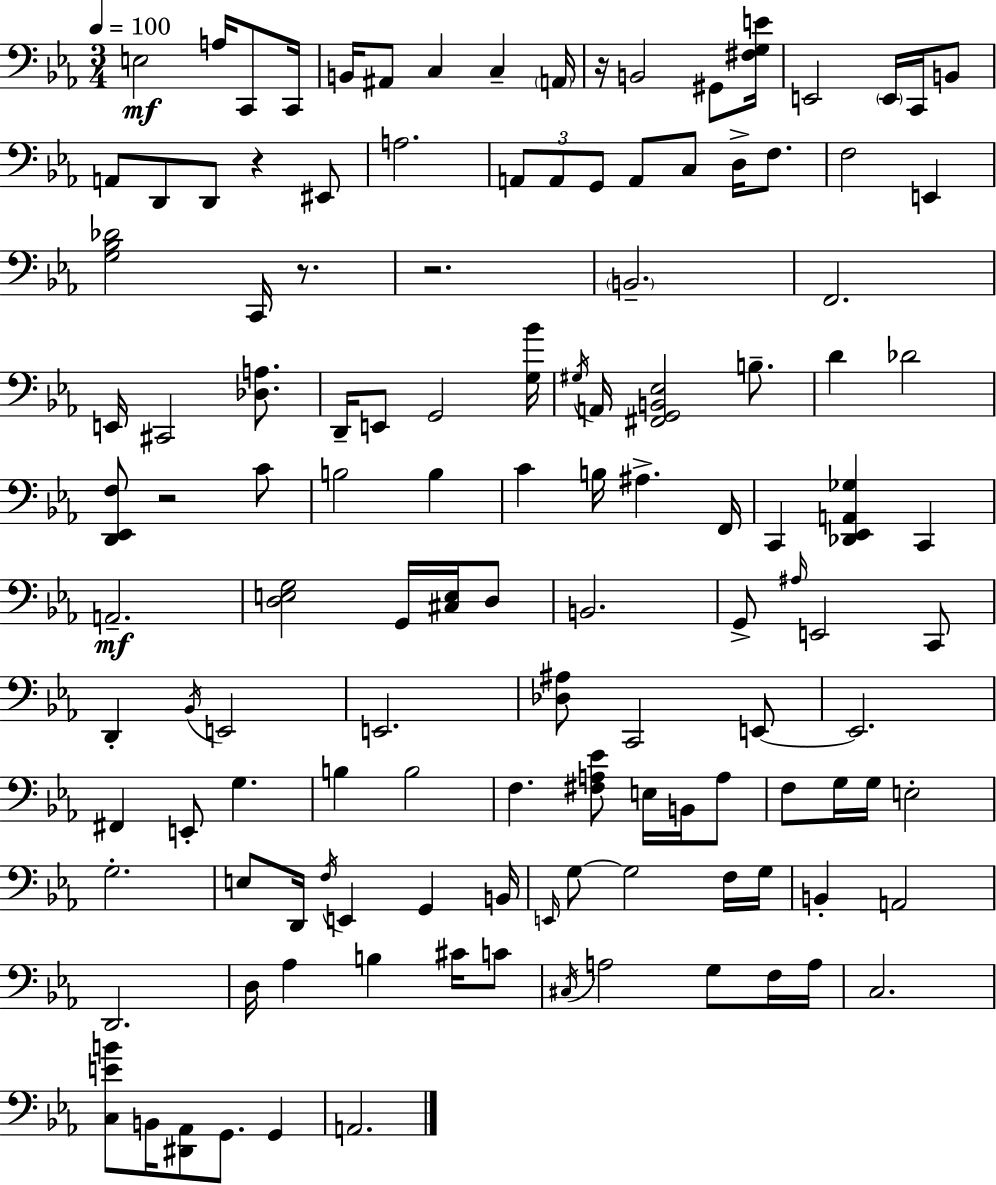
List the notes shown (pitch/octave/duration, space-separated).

E3/h A3/s C2/e C2/s B2/s A#2/e C3/q C3/q A2/s R/s B2/h G#2/e [F#3,G3,E4]/s E2/h E2/s C2/s B2/e A2/e D2/e D2/e R/q E#2/e A3/h. 3(A2/e A2/e G2/e) A2/e C3/e D3/s F3/e. F3/h E2/q [G3,Bb3,Db4]/h C2/s R/e. R/h. B2/h. F2/h. E2/s C#2/h [Db3,A3]/e. D2/s E2/e G2/h [G3,Bb4]/s {G#3/s} A2/s [F#2,G2,B2,Eb3]/h B3/e. D4/q Db4/h [D2,Eb2,F3]/e R/h C4/e B3/h B3/q C4/q B3/s A#3/q. F2/s C2/q [Db2,Eb2,A2,Gb3]/q C2/q A2/h. [D3,E3,G3]/h G2/s [C#3,E3]/s D3/e B2/h. G2/e {A#3/s} E2/h C2/e D2/q {Bb2/s} E2/h E2/h. [Db3,A#3]/e C2/h E2/e E2/h. F#2/q E2/e G3/q. B3/q B3/h F3/q. [F#3,A3,Eb4]/e E3/s B2/s A3/e F3/e G3/s G3/s E3/h G3/h. E3/e D2/s {F3/s} E2/q G2/q B2/s {E2/s} G3/e G3/h F3/s G3/s B2/q A2/h D2/h. D3/s Ab3/q B3/q C#4/s C4/e {C#3/s} A3/h G3/e F3/s A3/s C3/h. [C3,E4,B4]/e B2/s [D#2,Ab2]/e G2/e. G2/q A2/h.